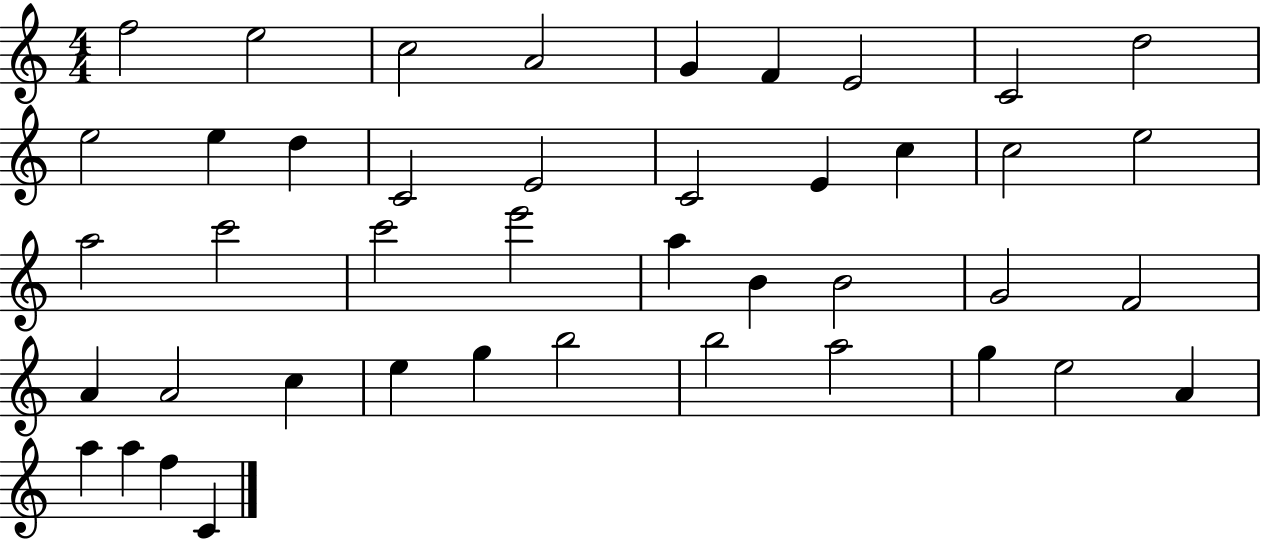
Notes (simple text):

F5/h E5/h C5/h A4/h G4/q F4/q E4/h C4/h D5/h E5/h E5/q D5/q C4/h E4/h C4/h E4/q C5/q C5/h E5/h A5/h C6/h C6/h E6/h A5/q B4/q B4/h G4/h F4/h A4/q A4/h C5/q E5/q G5/q B5/h B5/h A5/h G5/q E5/h A4/q A5/q A5/q F5/q C4/q